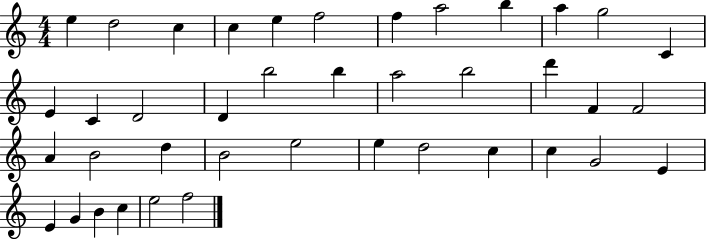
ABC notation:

X:1
T:
M:4/4
L:1/8
K:C
e2 d4 c2 | c2 e2 f4 | f2 a4 b2 | a2 g4 C2 |
E2 C2 D4 | D2 b4 b2 | a4 b4 | d'2 F2 F4 |
A2 B4 d2 | B4 e4 | e2 d4 c2 | c2 G4 E2 |
E2 G2 B2 c2 | e4 f4 |]